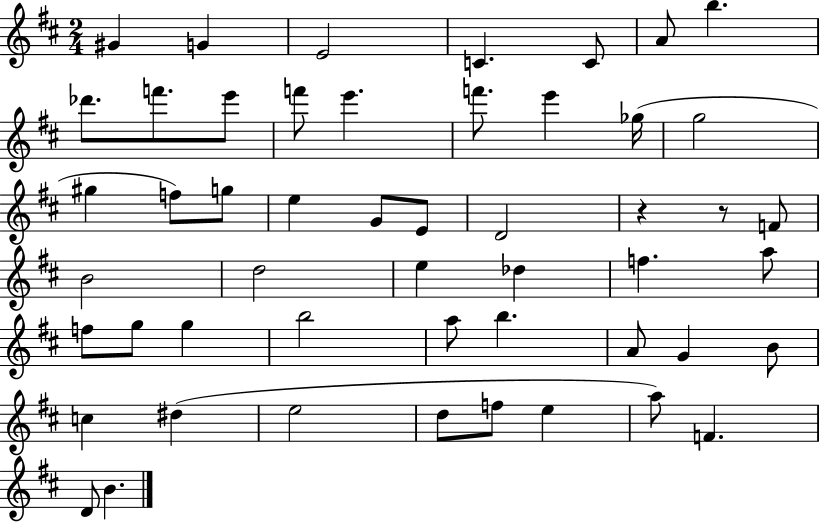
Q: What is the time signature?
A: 2/4